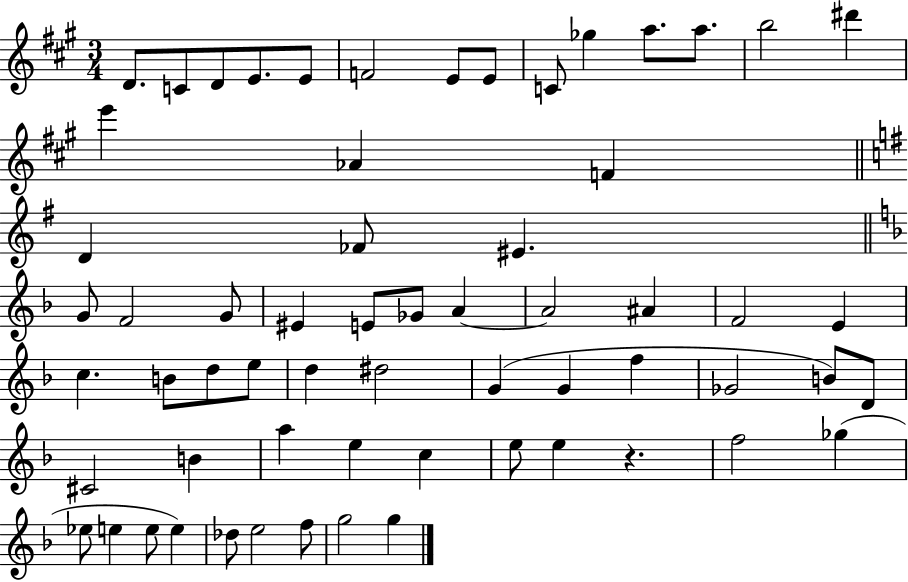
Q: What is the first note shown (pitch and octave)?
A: D4